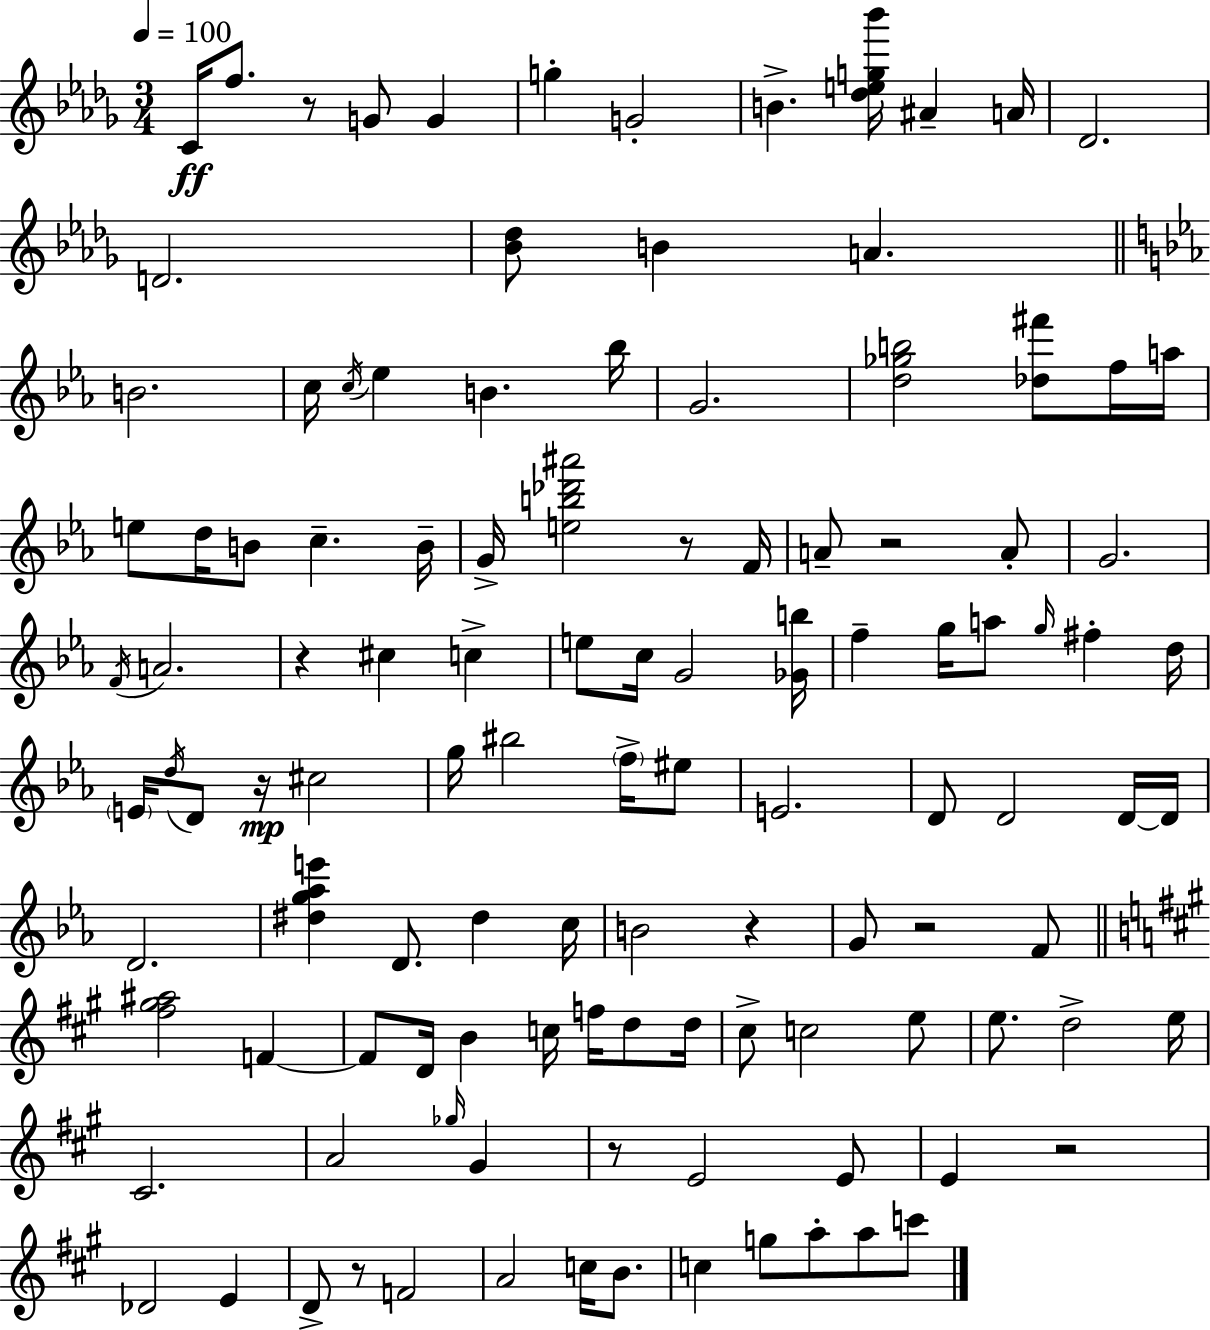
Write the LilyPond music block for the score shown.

{
  \clef treble
  \numericTimeSignature
  \time 3/4
  \key bes \minor
  \tempo 4 = 100
  c'16\ff f''8. r8 g'8 g'4 | g''4-. g'2-. | b'4.-> <des'' e'' g'' bes'''>16 ais'4-- a'16 | des'2. | \break d'2. | <bes' des''>8 b'4 a'4. | \bar "||" \break \key ees \major b'2. | c''16 \acciaccatura { c''16 } ees''4 b'4. bes''16 | g'2. | <d'' ges'' b''>2 <des'' fis'''>8 f''16 a''16 | \break e''8 d''16 b'8 c''4.-- b'16-- | g'16-> <e'' b'' des''' ais'''>2 r8 f'16 | a'8-- r2 a'8-. | g'2. | \break \acciaccatura { f'16 } a'2. | r4 cis''4 c''4-> | e''8 c''16 g'2 <ges' b''>16 | f''4-- g''16 a''8 \grace { g''16 } fis''4-. d''16 | \break \parenthesize e'16 \acciaccatura { d''16 } d'8 r16\mp cis''2 | g''16 bis''2 \parenthesize f''16-> eis''8 | e'2. | d'8 d'2 d'16~ d'16 | \break d'2. | <dis'' g'' aes'' e'''>4 d'8. dis''4 c''16 | b'2 r4 | g'8 r2 f'8 | \break \bar "||" \break \key a \major <fis'' gis'' ais''>2 f'4~ | f'8 d'16 b'4 c''16 f''16 d''8 d''16 | cis''8-> c''2 e''8 | e''8. d''2-> e''16 | \break cis'2. | a'2 \grace { ges''16 } gis'4 | r8 e'2 e'8 | e'4 r2 | \break des'2 e'4 | d'8-> r8 f'2 | a'2 c''16 b'8. | c''4 g''8 a''8-. a''8 c'''8 | \break \bar "|."
}